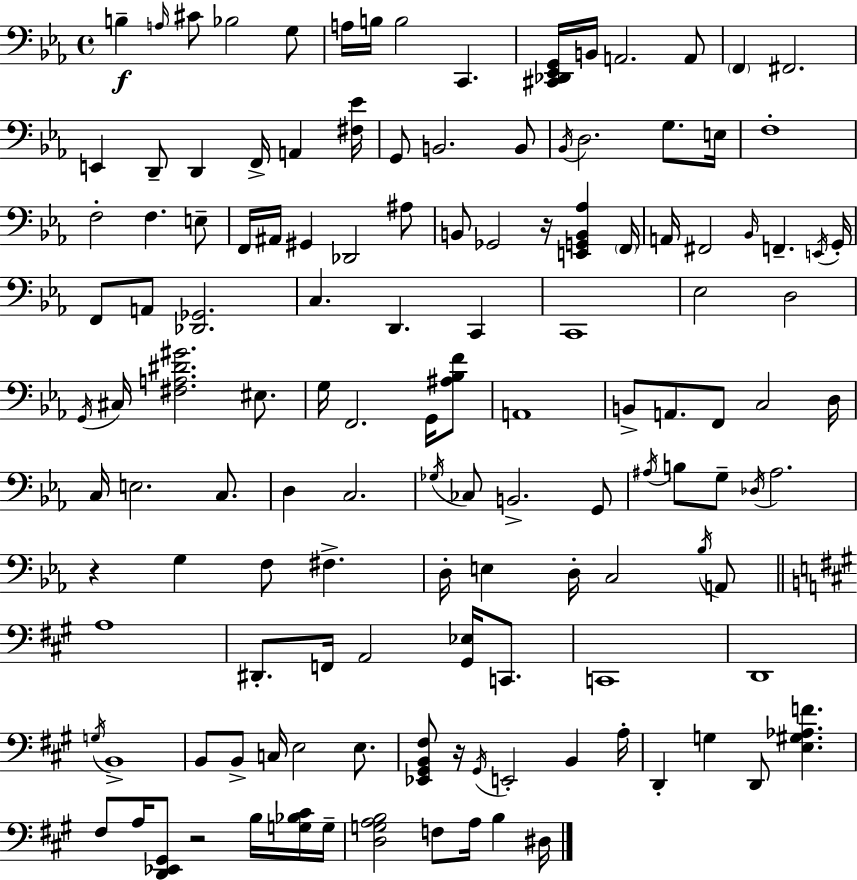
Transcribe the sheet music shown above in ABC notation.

X:1
T:
M:C
L:1/8
K:Cm clef=bass
!f!!tenuto!=B,2 {=A,/2} ^C _B,4 G, | =A,/2 =B,/2 =B,4 C,,3 | [^C,,_D,,E,,G,,]/2 =B,,/2 =A,,6 =A,, | F,,2 ^F,,6 |
=E,,2 !tenuto!D,, D,,2 !accent!F,,/2 =A,,2 [^F,_E]/2 | G,, =B,,6 =B,, | {/B,,/2} D,6 G,3/2 =E,/2 | .F,8 |
.F,4 F,3 !tenuto!=E, | F,,/2 ^A,,/2 ^G,,2 _D,,4 ^A, | =B,, _G,,4 z/2 [=E,,=G,,=B,,A,]2 F,,/2 | =A,,/2 ^F,,4 {B,,/2} !tenuto!=F,,3 {/=E,,/2} .G,,/2 |
F,, =A,, [_D,,_G,,]6 | C,3 D,,3 C,,2 | C,,8 | E,4 D,4 |
{/G,,/2} ^C,/2 [^F,=A,^D^G]6 ^E,3/2 | G,/2 F,,6 G,,/2 [^A,B,F] | =A,,8 | !accent!=B,, =A,,3/2 F,, C,4 D,/2 |
C,/2 =E,6 C,3/2 | D,2 C,6 | {/_G,/2} _C, !accent!=B,,6 =G,, | {/^A,/2} =B, !tenuto!G, {/_D,/2} ^A,6 |
z2 G,2 F, !accent!^F,3 | .D,/2 =E,2 .D,/2 C,4 {/B,/2} =A,, ||
K:A clef=bass
A,8 | .^D,,3/2 =F,,/2 A,,4 [G,,_E,]/2 =C,,3/2 | =C,,8 | D,,8 |
{/=G,/2} !accent!B,,8 | B,, !accent!B,, =C,/2 E,4 E,3/2 | [_E,,G,,B,,F,] z/2 {/G,,/2} .=E,,4 B,,2 .A,/2 | .D,,2 =G,2 D,, [E,^G,_A,=F]3 |
F, A,/2 [D,,_E,,G,,] z4 B,/2 [=G,_B,C]/2 !tenuto!=G,/2 | [D,=G,A,B,]4 =F, A,/2 B,2 ^D,/2 |]